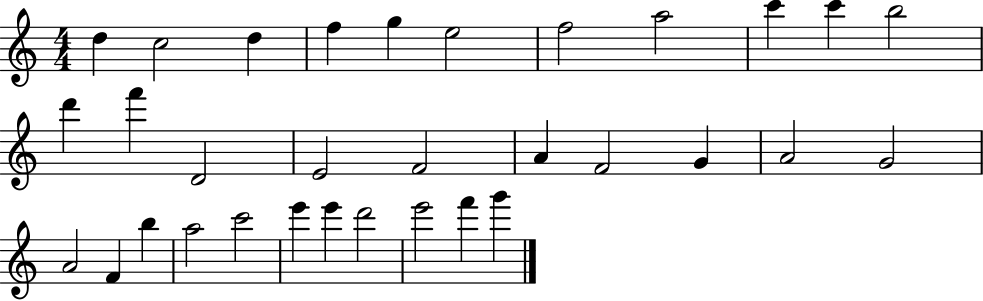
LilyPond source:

{
  \clef treble
  \numericTimeSignature
  \time 4/4
  \key c \major
  d''4 c''2 d''4 | f''4 g''4 e''2 | f''2 a''2 | c'''4 c'''4 b''2 | \break d'''4 f'''4 d'2 | e'2 f'2 | a'4 f'2 g'4 | a'2 g'2 | \break a'2 f'4 b''4 | a''2 c'''2 | e'''4 e'''4 d'''2 | e'''2 f'''4 g'''4 | \break \bar "|."
}